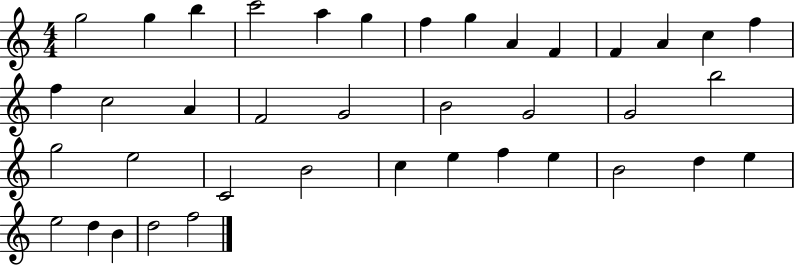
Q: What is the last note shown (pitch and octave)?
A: F5